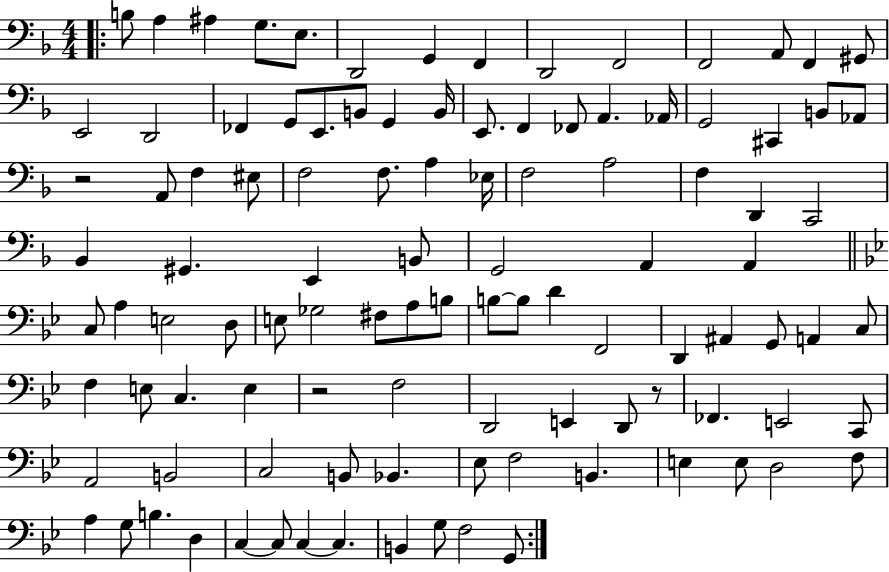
{
  \clef bass
  \numericTimeSignature
  \time 4/4
  \key f \major
  \repeat volta 2 { \bar ".|:" b8 a4 ais4 g8. e8. | d,2 g,4 f,4 | d,2 f,2 | f,2 a,8 f,4 gis,8 | \break e,2 d,2 | fes,4 g,8 e,8. b,8 g,4 b,16 | e,8. f,4 fes,8 a,4. aes,16 | g,2 cis,4 b,8 aes,8 | \break r2 a,8 f4 eis8 | f2 f8. a4 ees16 | f2 a2 | f4 d,4 c,2 | \break bes,4 gis,4. e,4 b,8 | g,2 a,4 a,4 | \bar "||" \break \key bes \major c8 a4 e2 d8 | e8 ges2 fis8 a8 b8 | b8~ b8 d'4 f,2 | d,4 ais,4 g,8 a,4 c8 | \break f4 e8 c4. e4 | r2 f2 | d,2 e,4 d,8 r8 | fes,4. e,2 c,8 | \break a,2 b,2 | c2 b,8 bes,4. | ees8 f2 b,4. | e4 e8 d2 f8 | \break a4 g8 b4. d4 | c4~ c8 c4~ c4. | b,4 g8 f2 g,8 | }
}